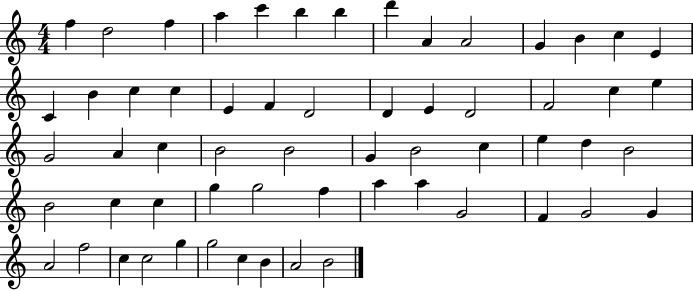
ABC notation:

X:1
T:
M:4/4
L:1/8
K:C
f2 d4 f2 | a2 c'2 b2 b2 | d'2 A2 A4 | G2 B2 c2 E2 |
C2 B2 c2 c2 | E2 F2 D4 | D2 E2 D4 | F4 c2 e2 |
G4 A2 c2 | B4 B4 | G2 B4 c2 | e2 d2 B4 |
B4 c2 c2 | g2 g4 f2 | a2 a2 G4 | F2 G4 G2 |
A4 f4 | c2 c4 g2 | g4 c2 B2 | A4 B4 |]